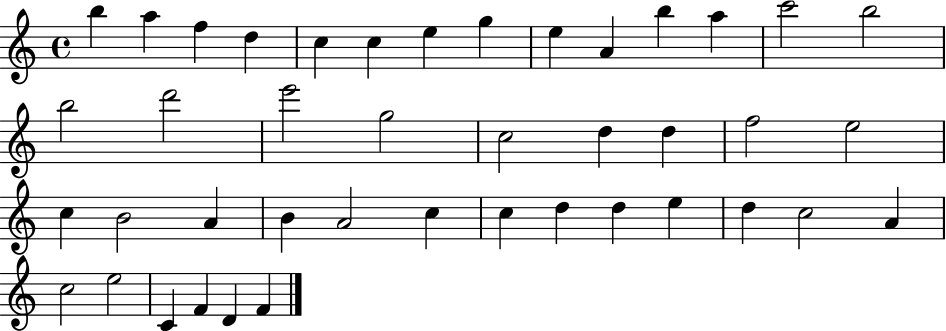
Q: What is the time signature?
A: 4/4